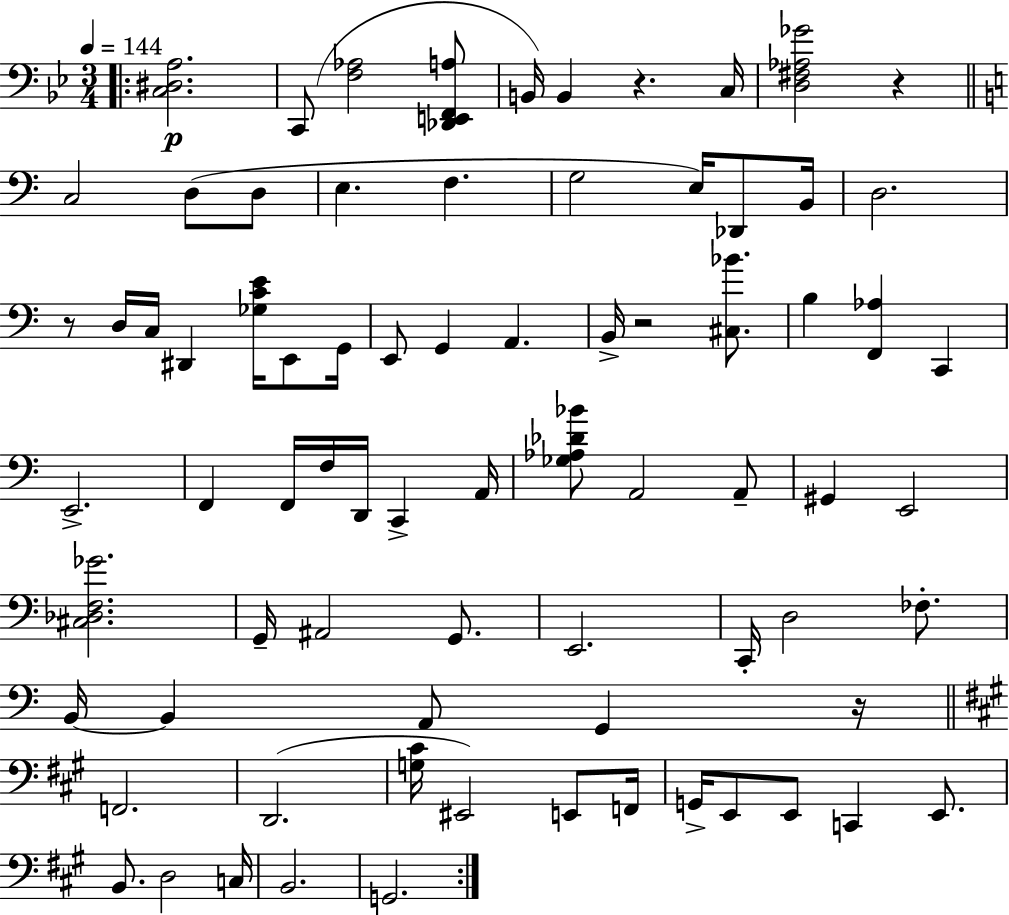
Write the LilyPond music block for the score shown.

{
  \clef bass
  \numericTimeSignature
  \time 3/4
  \key g \minor
  \tempo 4 = 144
  \repeat volta 2 { \bar ".|:" <c dis a>2.\p | c,8( <f aes>2 <des, e, f, a>8 | b,16) b,4 r4. c16 | <d fis aes ges'>2 r4 | \break \bar "||" \break \key c \major c2 d8( d8 | e4. f4. | g2 e16) des,8 b,16 | d2. | \break r8 d16 c16 dis,4 <ges c' e'>16 e,8 g,16 | e,8 g,4 a,4. | b,16-> r2 <cis bes'>8. | b4 <f, aes>4 c,4 | \break e,2.-> | f,4 f,16 f16 d,16 c,4-> a,16 | <ges aes des' bes'>8 a,2 a,8-- | gis,4 e,2 | \break <cis des f ges'>2. | g,16-- ais,2 g,8. | e,2. | c,16-. d2 fes8.-. | \break b,16~ b,4 a,8 g,4 r16 | \bar "||" \break \key a \major f,2. | d,2.( | <g cis'>16 eis,2) e,8 f,16 | g,16-> e,8 e,8 c,4 e,8. | \break b,8. d2 c16 | b,2. | g,2. | }
}